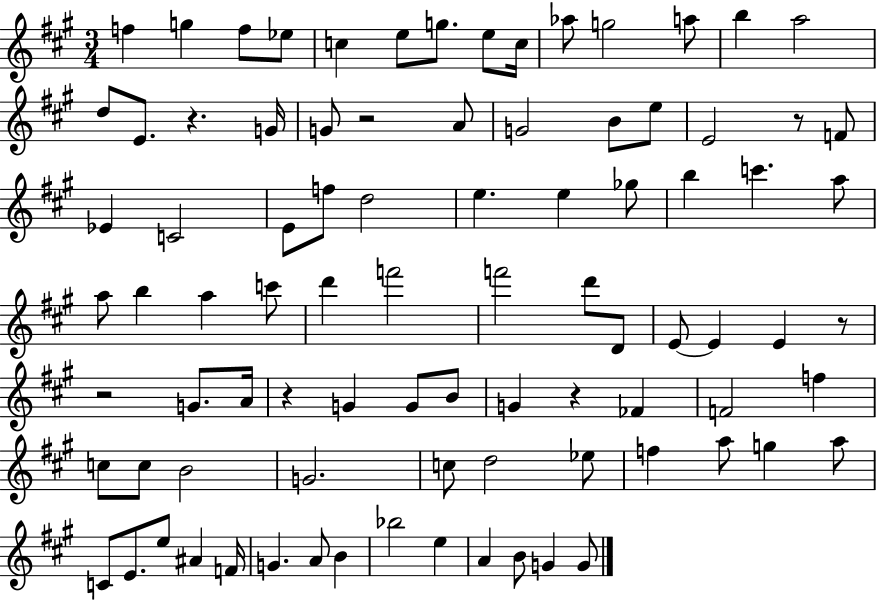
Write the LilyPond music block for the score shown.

{
  \clef treble
  \numericTimeSignature
  \time 3/4
  \key a \major
  f''4 g''4 f''8 ees''8 | c''4 e''8 g''8. e''8 c''16 | aes''8 g''2 a''8 | b''4 a''2 | \break d''8 e'8. r4. g'16 | g'8 r2 a'8 | g'2 b'8 e''8 | e'2 r8 f'8 | \break ees'4 c'2 | e'8 f''8 d''2 | e''4. e''4 ges''8 | b''4 c'''4. a''8 | \break a''8 b''4 a''4 c'''8 | d'''4 f'''2 | f'''2 d'''8 d'8 | e'8~ e'4 e'4 r8 | \break r2 g'8. a'16 | r4 g'4 g'8 b'8 | g'4 r4 fes'4 | f'2 f''4 | \break c''8 c''8 b'2 | g'2. | c''8 d''2 ees''8 | f''4 a''8 g''4 a''8 | \break c'8 e'8. e''8 ais'4 f'16 | g'4. a'8 b'4 | bes''2 e''4 | a'4 b'8 g'4 g'8 | \break \bar "|."
}